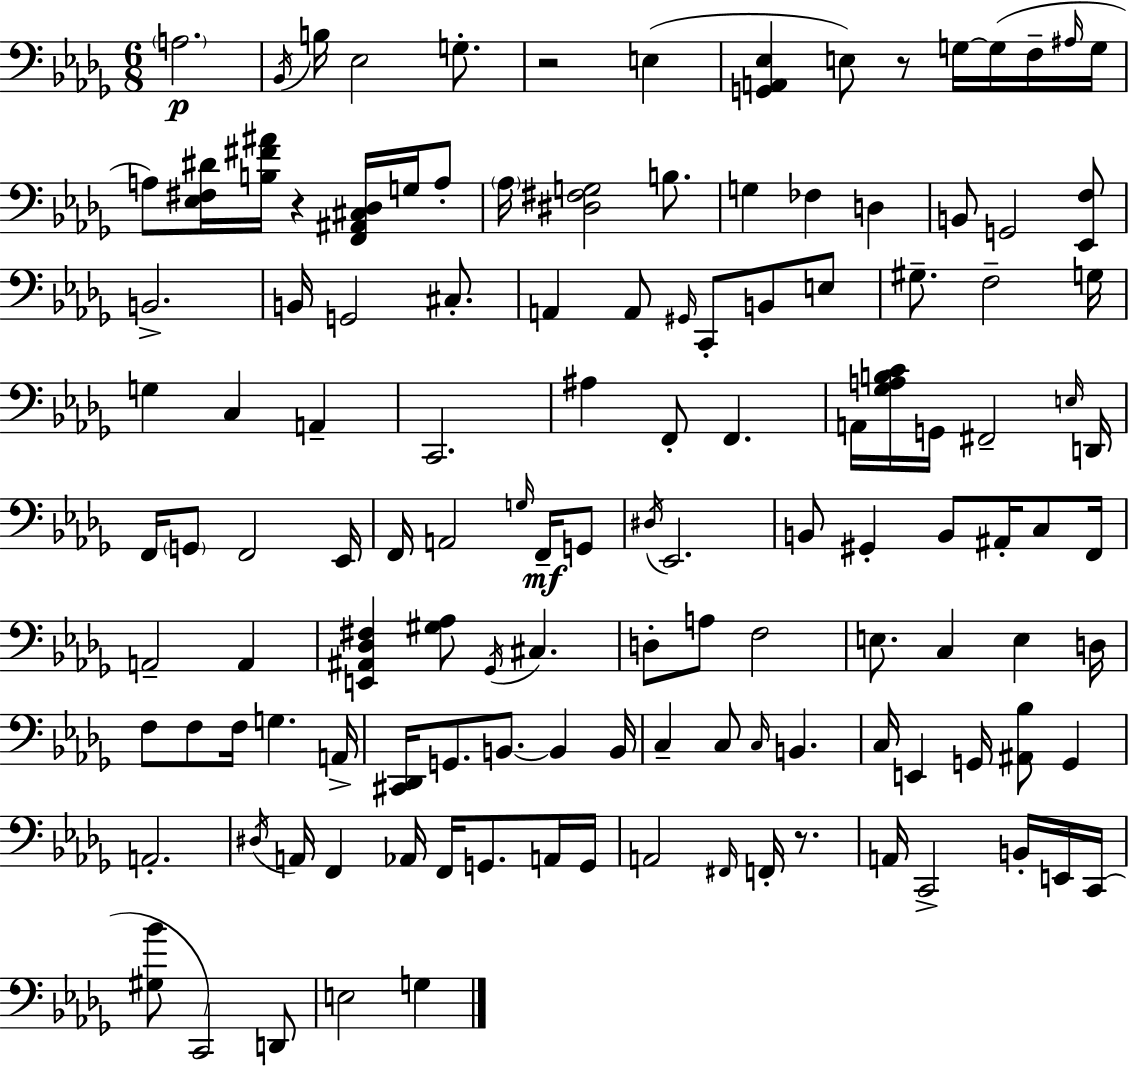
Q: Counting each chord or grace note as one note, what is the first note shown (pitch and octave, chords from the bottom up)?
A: A3